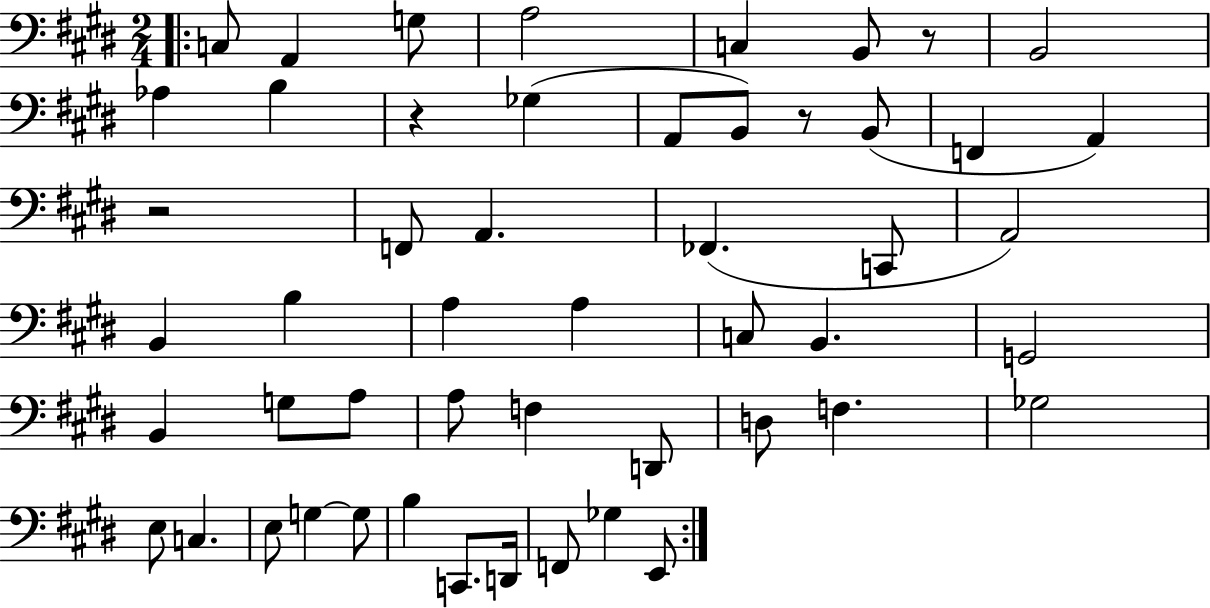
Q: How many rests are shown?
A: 4